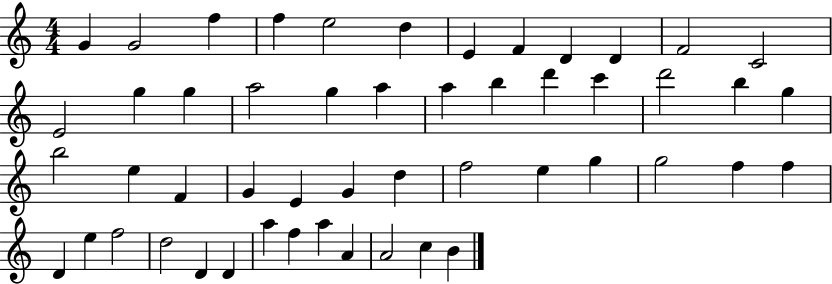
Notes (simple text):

G4/q G4/h F5/q F5/q E5/h D5/q E4/q F4/q D4/q D4/q F4/h C4/h E4/h G5/q G5/q A5/h G5/q A5/q A5/q B5/q D6/q C6/q D6/h B5/q G5/q B5/h E5/q F4/q G4/q E4/q G4/q D5/q F5/h E5/q G5/q G5/h F5/q F5/q D4/q E5/q F5/h D5/h D4/q D4/q A5/q F5/q A5/q A4/q A4/h C5/q B4/q